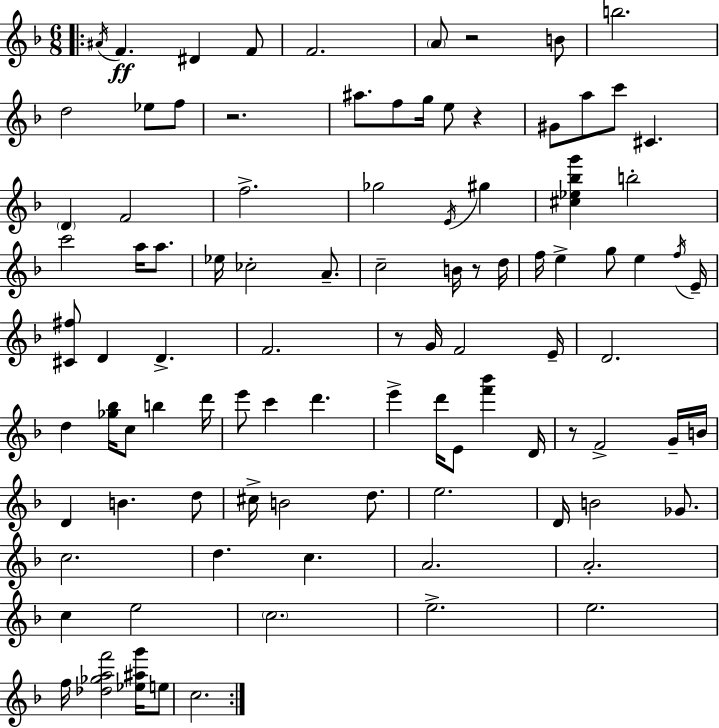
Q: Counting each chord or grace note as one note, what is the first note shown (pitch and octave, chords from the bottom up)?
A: A#4